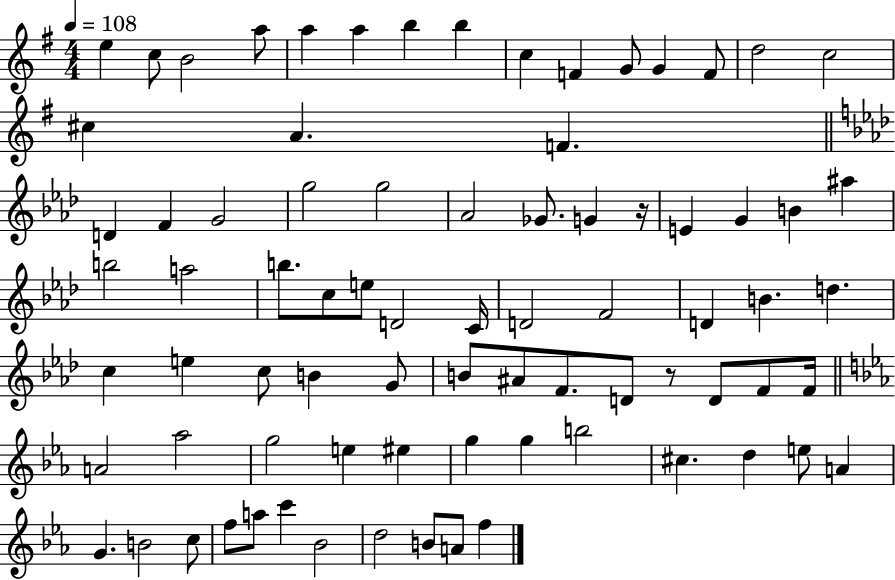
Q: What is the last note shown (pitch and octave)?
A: F5